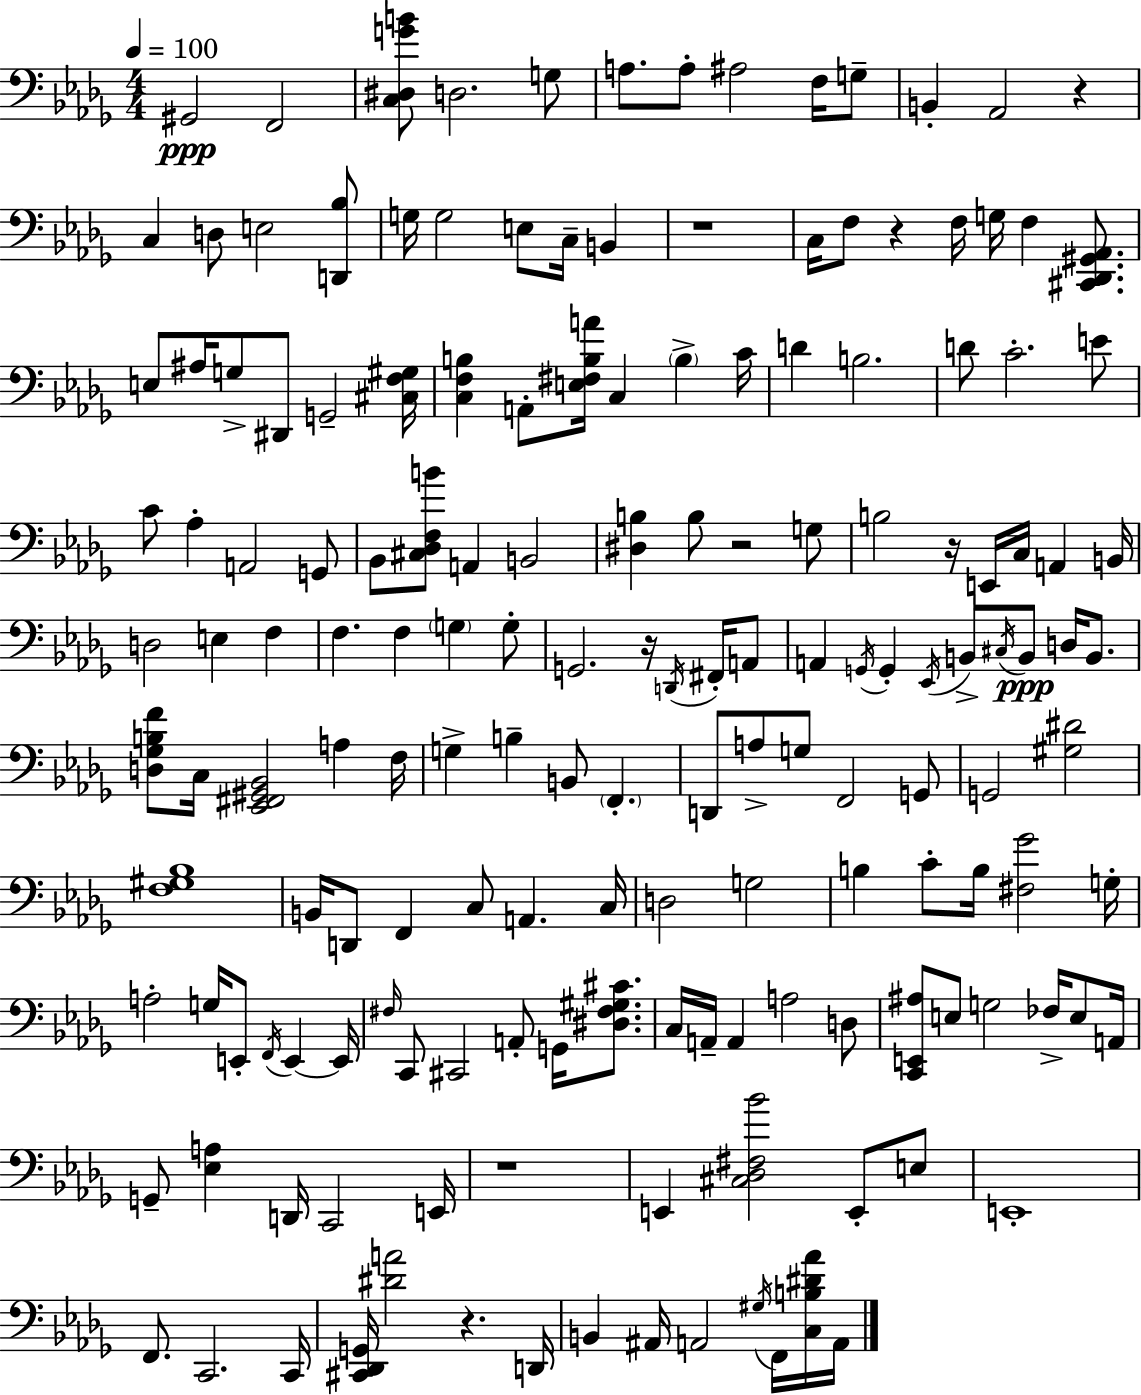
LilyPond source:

{
  \clef bass
  \numericTimeSignature
  \time 4/4
  \key bes \minor
  \tempo 4 = 100
  gis,2\ppp f,2 | <c dis g' b'>8 d2. g8 | a8. a8-. ais2 f16 g8-- | b,4-. aes,2 r4 | \break c4 d8 e2 <d, bes>8 | g16 g2 e8 c16-- b,4 | r1 | c16 f8 r4 f16 g16 f4 <cis, des, gis, aes,>8. | \break e8 ais16 g8-> dis,8 g,2-- <cis f gis>16 | <c f b>4 a,8-. <e fis b a'>16 c4 \parenthesize b4-> c'16 | d'4 b2. | d'8 c'2.-. e'8 | \break c'8 aes4-. a,2 g,8 | bes,8 <cis des f b'>8 a,4 b,2 | <dis b>4 b8 r2 g8 | b2 r16 e,16 c16 a,4 b,16 | \break d2 e4 f4 | f4. f4 \parenthesize g4 g8-. | g,2. r16 \acciaccatura { d,16 } fis,16-. a,8 | a,4 \acciaccatura { g,16 } g,4-. \acciaccatura { ees,16 } b,8-> \acciaccatura { cis16 }\ppp b,8 d16 b,8. | \break <d ges b f'>8 c16 <ees, fis, gis, bes,>2 a4 f16 | g4-> b4-- b,8 \parenthesize f,4.-. | d,8 a8-> g8 f,2 g,8 | g,2 <gis dis'>2 | \break <f gis bes>1 | b,16 d,8 f,4 c8 a,4. c16 | d2 g2 | b4 c'8-. b16 <fis ges'>2 g16-. | \break a2-. g16 e,8-. \acciaccatura { f,16 } e,4~ e,16 | \grace { fis16 } c,8 cis,2 a,8-. g,16 <dis fis gis cis'>8. | c16 a,16-- a,4 a2 d8 | <c, e, ais>8 e8 g2 fes16-> e8 a,16 | \break g,8-- <ees a>4 d,16 c,2 e,16 | r1 | e,4 <cis des fis bes'>2 e,8-. e8 | e,1-. | \break f,8. c,2. c,16 | <cis, des, g,>16 <dis' a'>2 r4. d,16 | b,4 ais,16 a,2 \acciaccatura { gis16 } f,16 <c b dis' aes'>16 a,16 | \bar "|."
}